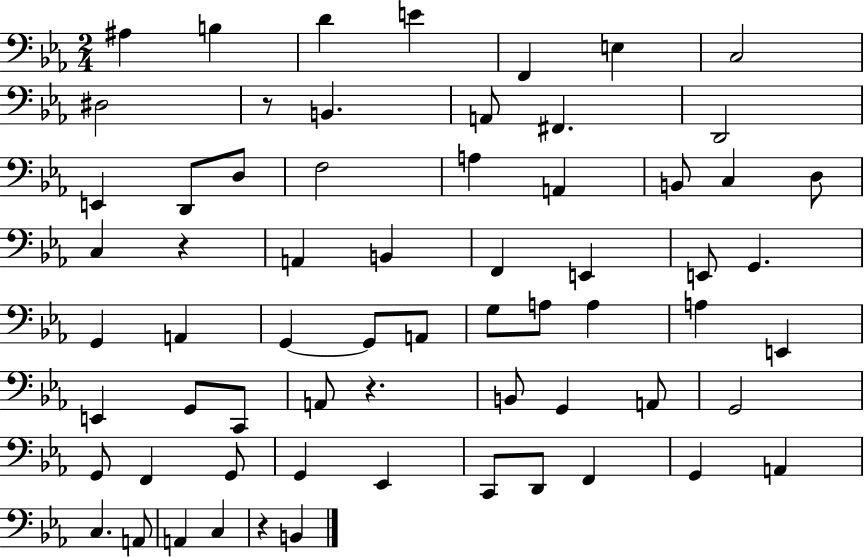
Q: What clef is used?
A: bass